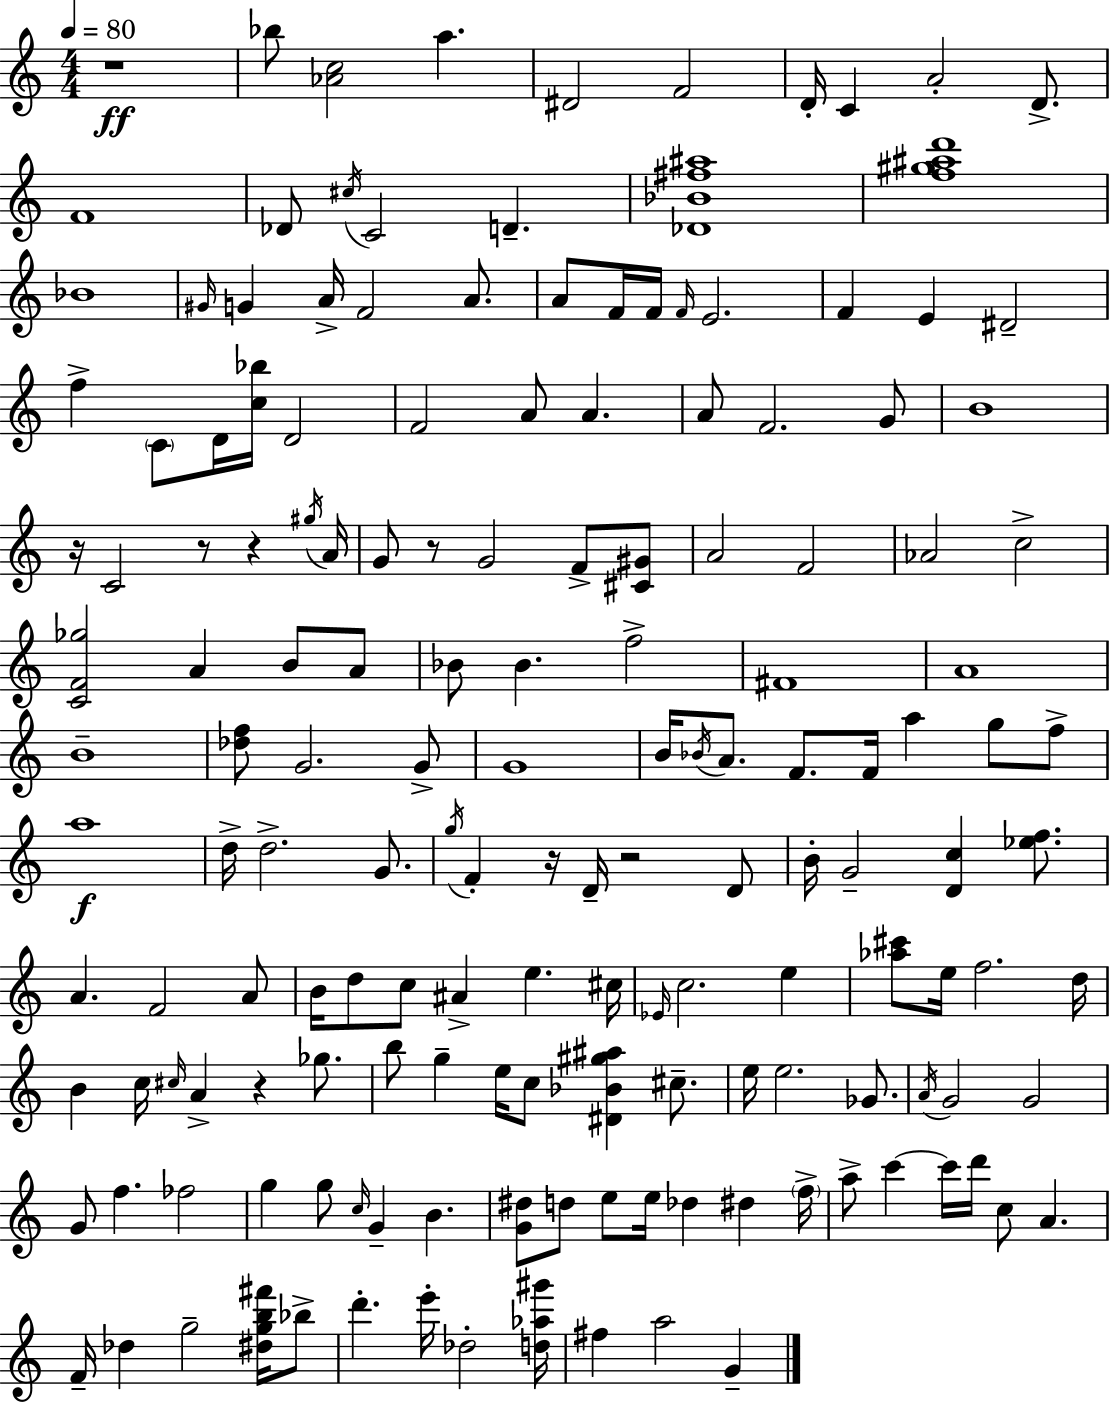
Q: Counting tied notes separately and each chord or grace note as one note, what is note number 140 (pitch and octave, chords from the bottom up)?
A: C5